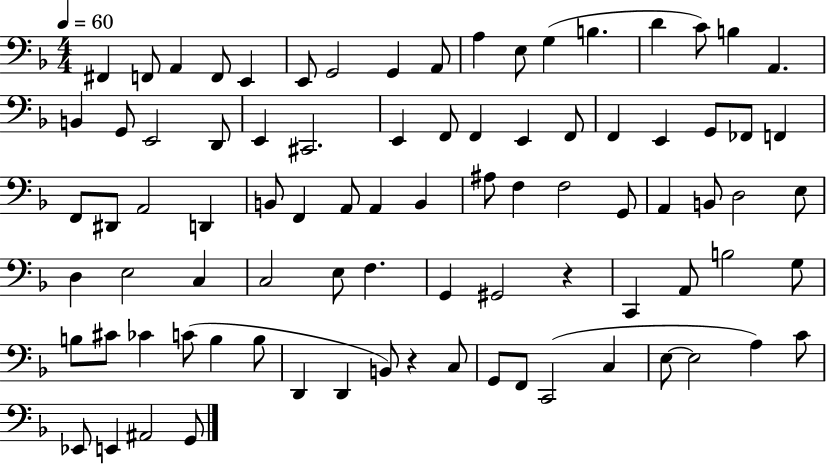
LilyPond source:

{
  \clef bass
  \numericTimeSignature
  \time 4/4
  \key f \major
  \tempo 4 = 60
  fis,4 f,8 a,4 f,8 e,4 | e,8 g,2 g,4 a,8 | a4 e8 g4( b4. | d'4 c'8) b4 a,4. | \break b,4 g,8 e,2 d,8 | e,4 cis,2. | e,4 f,8 f,4 e,4 f,8 | f,4 e,4 g,8 fes,8 f,4 | \break f,8 dis,8 a,2 d,4 | b,8 f,4 a,8 a,4 b,4 | ais8 f4 f2 g,8 | a,4 b,8 d2 e8 | \break d4 e2 c4 | c2 e8 f4. | g,4 gis,2 r4 | c,4 a,8 b2 g8 | \break b8 cis'8 ces'4 c'8( b4 b8 | d,4 d,4 b,8) r4 c8 | g,8 f,8 c,2( c4 | e8~ e2 a4) c'8 | \break ees,8 e,4 ais,2 g,8 | \bar "|."
}